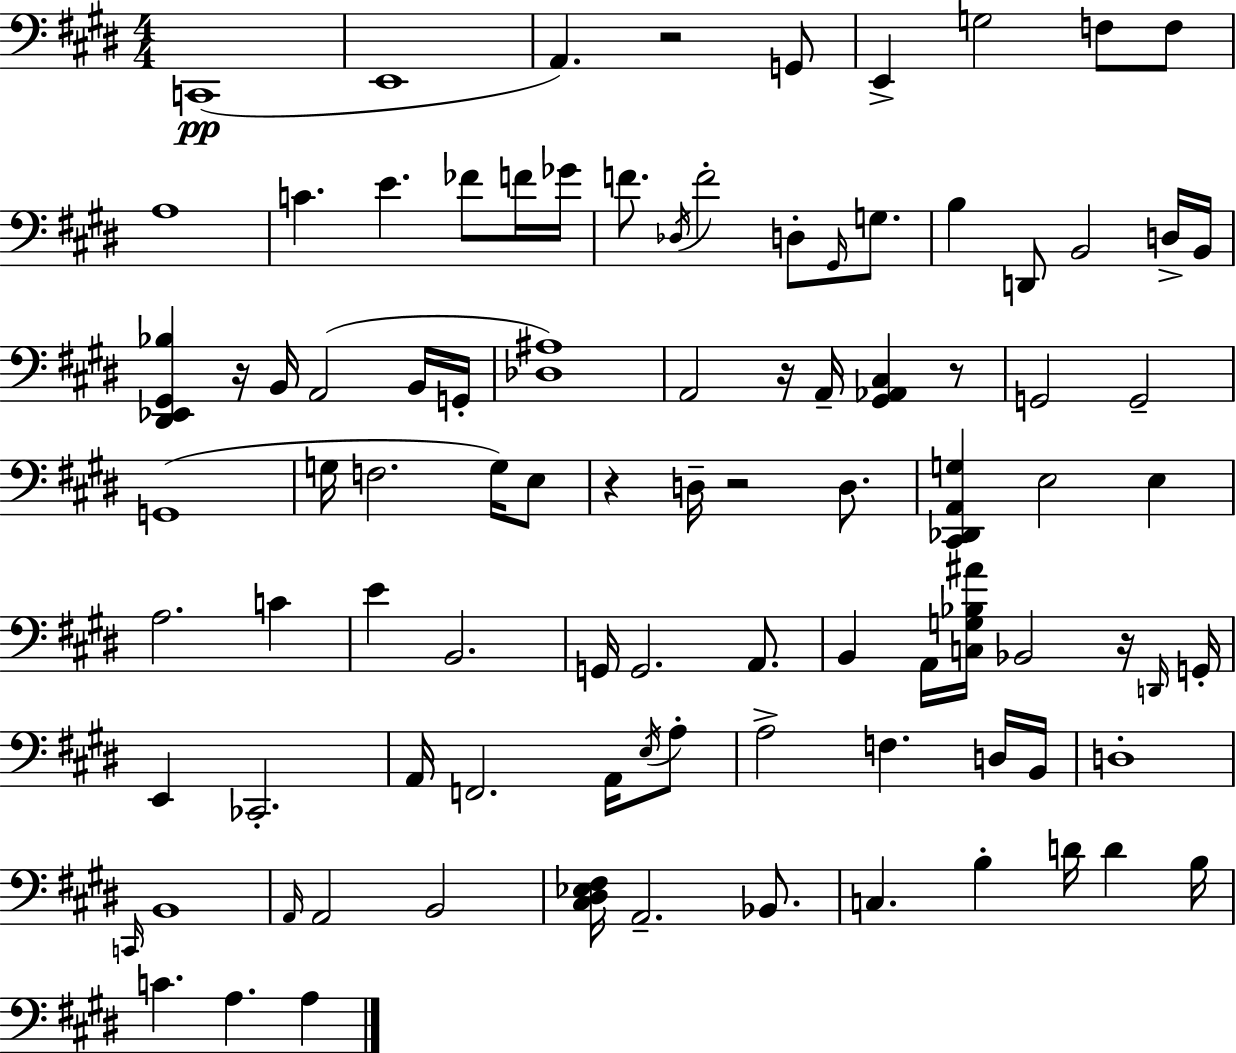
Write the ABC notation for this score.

X:1
T:
M:4/4
L:1/8
K:E clef=bass
(!pp!=C,,8 | E,,8 | A,,3) z4 =G,, | !accent!E,,2 =G,4 =F, =F, |
A,8 | =C3 E3 _F =F/2 _G/2 | =F3/2 {/_D,/2} .=F4 .=D, {G,,/2} =G,3/2 | B,2 =D,, B,,4 !accent!=D,/2 B,,/2 |
[D,,_E,,G,,_B,]2 z/2 =B,,/2 (A,,4 =B,,/2 .=G,,/2 | [_D,^A,]8) | A,,4 z/2 !tenuto!A,,/2 [G,,_A,,C,]2 z | =G,,4 !tenuto!=G,,4 |
(=G,,8 | =G,/2 =F,6 =G,/2) E, | z2 !tenuto!=D,/2 z4 =D,3/2 | [C,,_D,,A,,=G,]2 E,4 E,2 |
A,6 =C2 | E2 B,,6 | =G,,/2 =G,,6 A,,3/2 | B,,2 A,,/2 [=C,=G,_B,^A]/2 _B,,4 z/2 {=D,,/2} .=G,,/2 |
E,,2 ._C,,6 | A,,/2 =F,,6 A,,/2 {/E,/2} .A, | !accent!A,4 =F,3 =D,/2 B,,/2 | .=D,8 |
{=C,,/2} B,,8 | {A,,/2} A,,4 B,,4 | [C,D,_E,F,]/2 !tenuto!A,,6 _B,,3/2 | =C,3 .B,2 =D/2 =D2 B,/2 |
=C3 A,3 A,2 |]